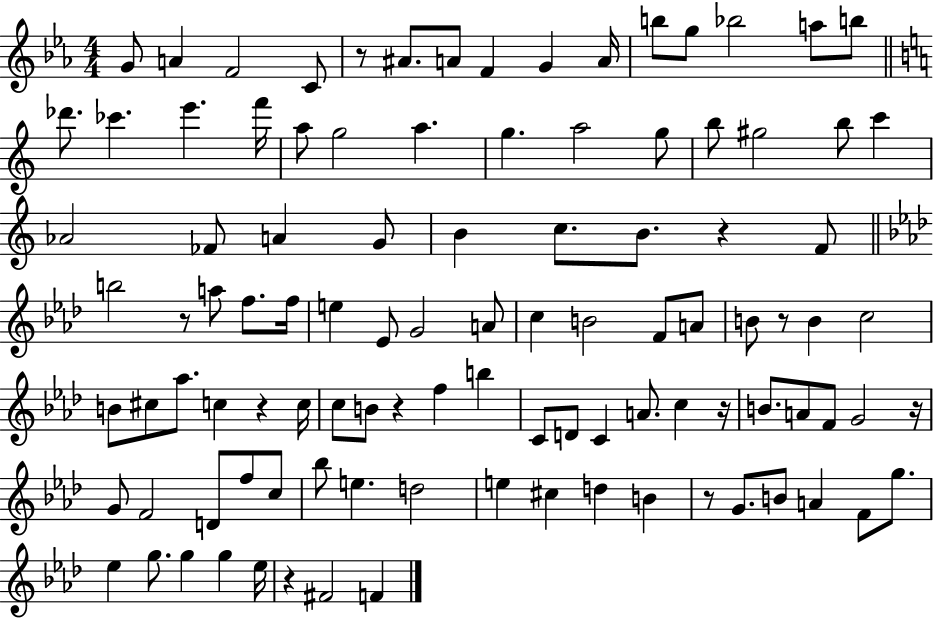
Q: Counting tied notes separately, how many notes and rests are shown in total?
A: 103